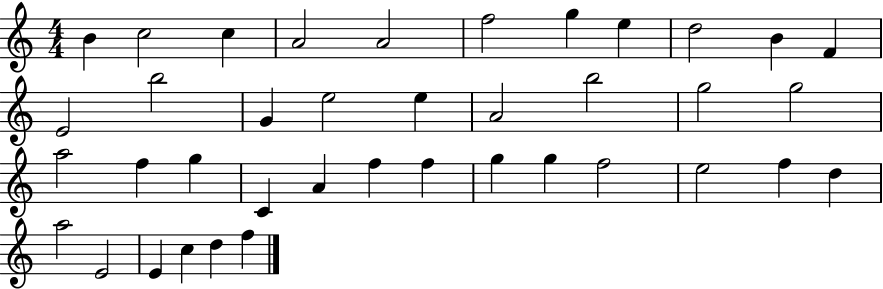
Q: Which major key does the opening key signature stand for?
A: C major